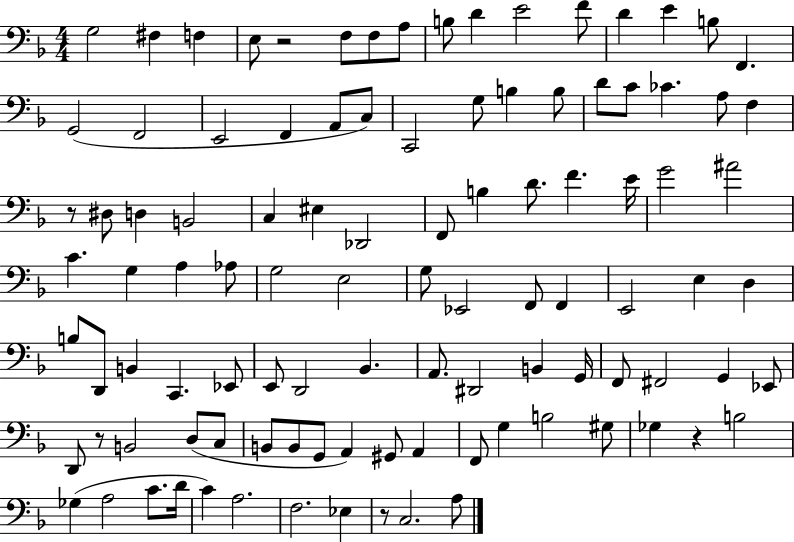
{
  \clef bass
  \numericTimeSignature
  \time 4/4
  \key f \major
  g2 fis4 f4 | e8 r2 f8 f8 a8 | b8 d'4 e'2 f'8 | d'4 e'4 b8 f,4. | \break g,2( f,2 | e,2 f,4 a,8 c8) | c,2 g8 b4 b8 | d'8 c'8 ces'4. a8 f4 | \break r8 dis8 d4 b,2 | c4 eis4 des,2 | f,8 b4 d'8. f'4. e'16 | g'2 ais'2 | \break c'4. g4 a4 aes8 | g2 e2 | g8 ees,2 f,8 f,4 | e,2 e4 d4 | \break b8 d,8 b,4 c,4. ees,8 | e,8 d,2 bes,4. | a,8. dis,2 b,4 g,16 | f,8 fis,2 g,4 ees,8 | \break d,8 r8 b,2 d8( c8 | b,8 b,8 g,8 a,4) gis,8 a,4 | f,8 g4 b2 gis8 | ges4 r4 b2 | \break ges4( a2 c'8. d'16 | c'4) a2. | f2. ees4 | r8 c2. a8 | \break \bar "|."
}